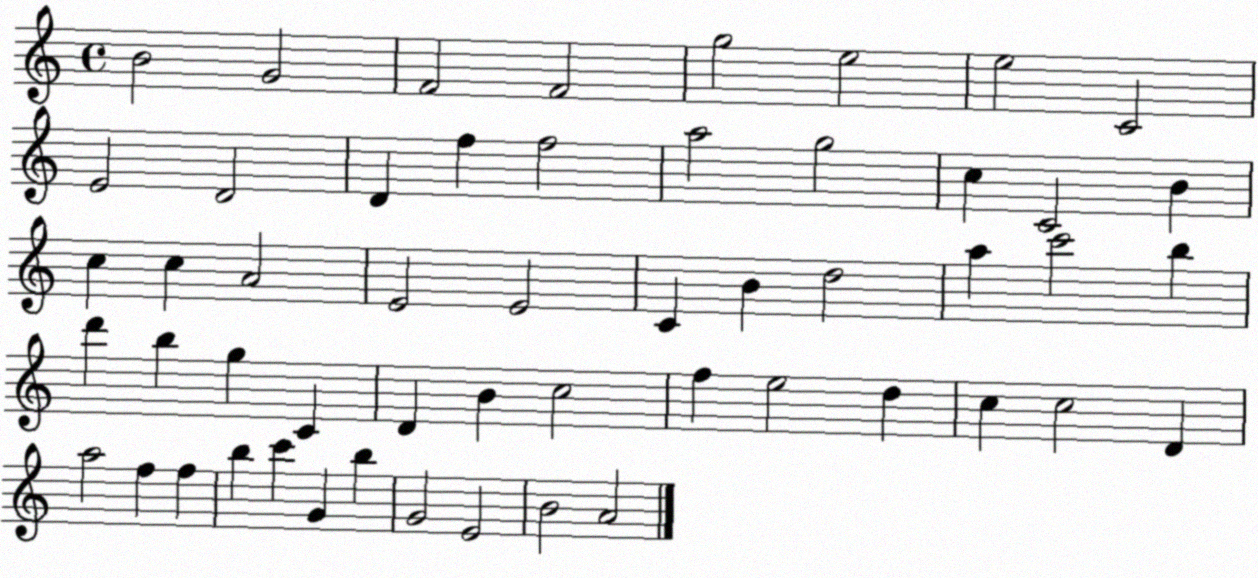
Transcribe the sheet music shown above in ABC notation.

X:1
T:
M:C
L:1/8
K:C
B4 G4 | F4 F4 | g4 e4 | e4 C4 |
E4 D4 | D2 f2 f4 | a4 g4 | c2 C4 B2 |
c2 c2 A4 | E4 E4 | C2 B2 d4 | a2 c'4 b2 |
d'2 b2 g2 C2 | D2 B2 c4 | f2 e4 d2 | c2 c4 D2 |
a4 f2 f2 | b2 c'2 G2 b2 | G4 E4 | B4 A4 |]